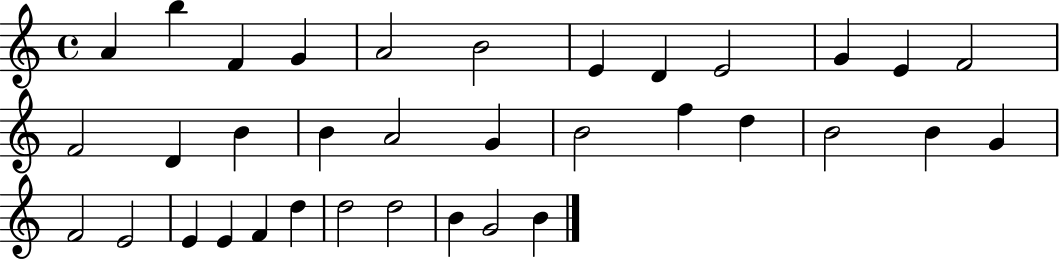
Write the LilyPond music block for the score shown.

{
  \clef treble
  \time 4/4
  \defaultTimeSignature
  \key c \major
  a'4 b''4 f'4 g'4 | a'2 b'2 | e'4 d'4 e'2 | g'4 e'4 f'2 | \break f'2 d'4 b'4 | b'4 a'2 g'4 | b'2 f''4 d''4 | b'2 b'4 g'4 | \break f'2 e'2 | e'4 e'4 f'4 d''4 | d''2 d''2 | b'4 g'2 b'4 | \break \bar "|."
}